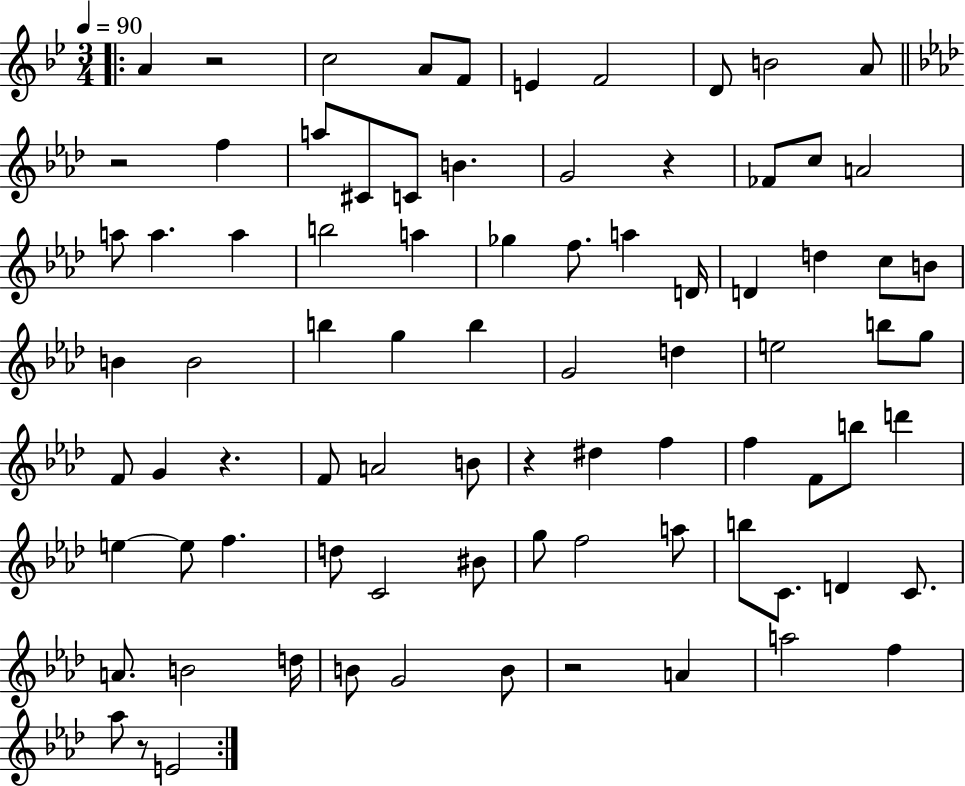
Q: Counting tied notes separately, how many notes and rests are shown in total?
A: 83